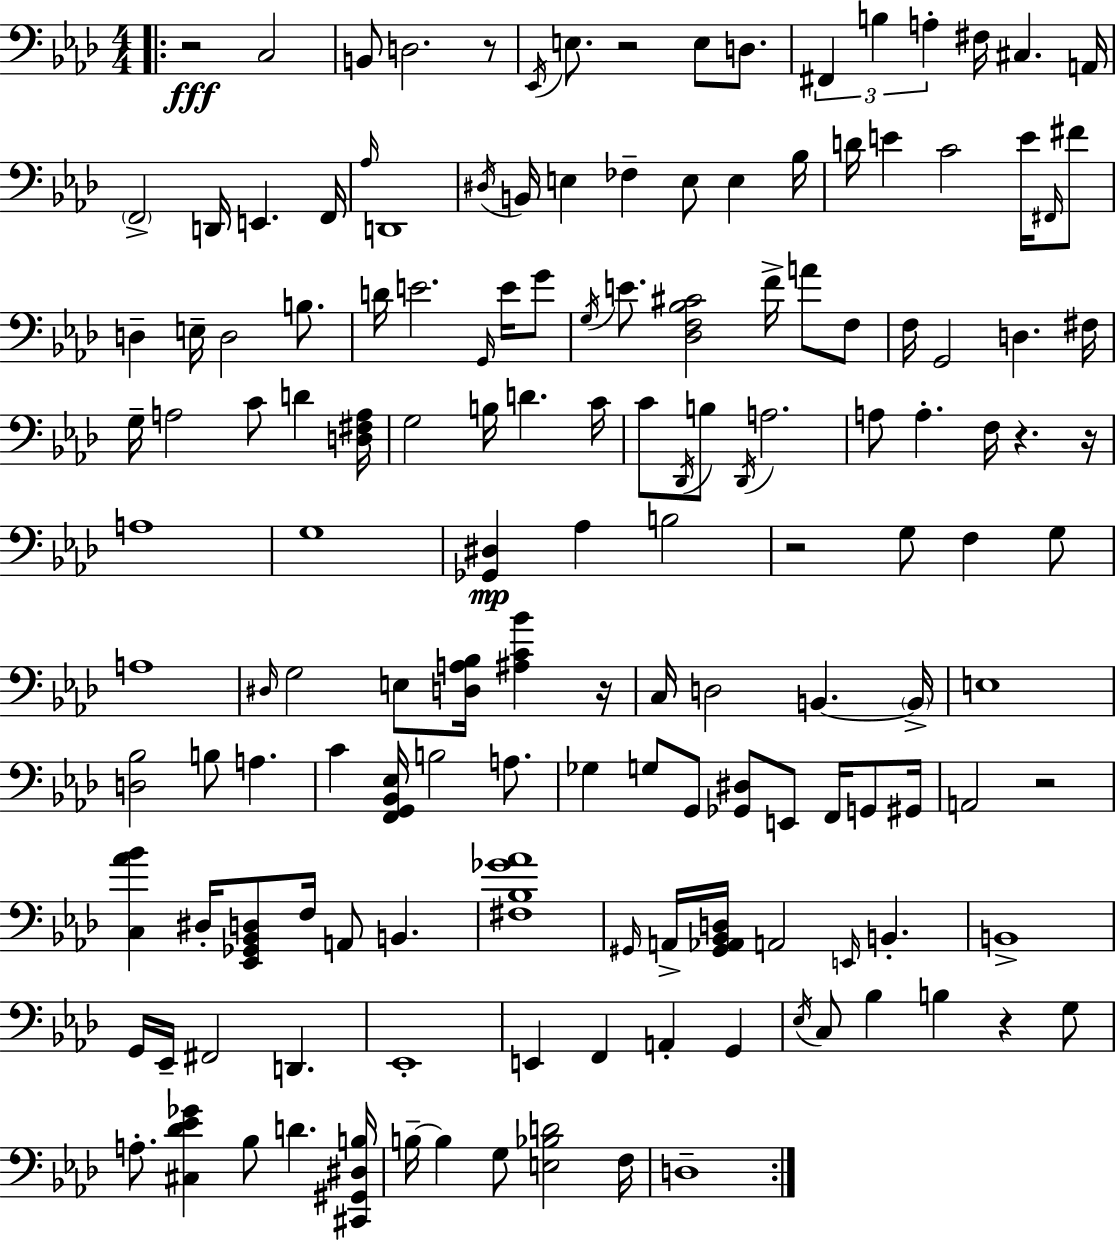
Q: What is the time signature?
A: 4/4